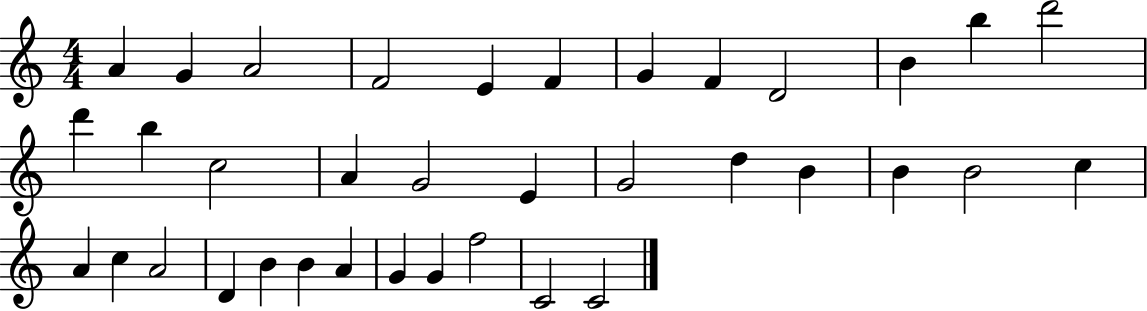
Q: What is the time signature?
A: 4/4